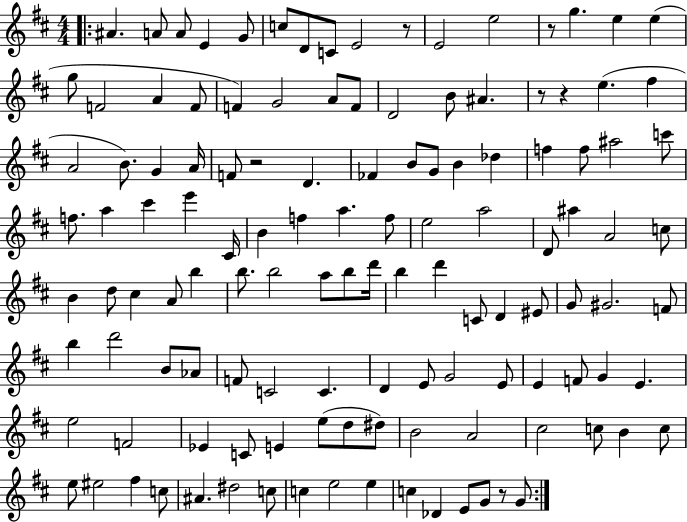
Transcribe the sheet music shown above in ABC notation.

X:1
T:
M:4/4
L:1/8
K:D
|: ^A3 =A =A E2 G | =c D =C E4 z | E4 e4 | z g3 e2 (e2 |
g =F4 A2 =F | =F2) G4 A =F | D4 B ^A3 | z z2 (e3 f2 |
A4 B3/2) G2 A/2 | =F z4 D3 | _F2 B G B2 _d2 | =f2 =f ^a4 =c' |
=f3/2 a2 c'2 e'2 C/2 | B2 =f2 a3 =f | e4 a4 | D ^a2 =A4 =c |
B2 d c2 A b2 | b3/2 b4 a b d'/2 | b2 d'2 =C D2 ^E | G ^G6 =F |
b2 d'4 B _A | =F =C4 =C3 | D2 E G4 E | E2 =F G2 E3 |
e4 =F4 | _E2 =C =E2 (=e d ^d) | B4 A4 | c4 =c B2 =c |
e ^e4 f2 =c | ^A3 ^d4 =c | =c2 e4 e2 | =c2 _D2 E G z G :|